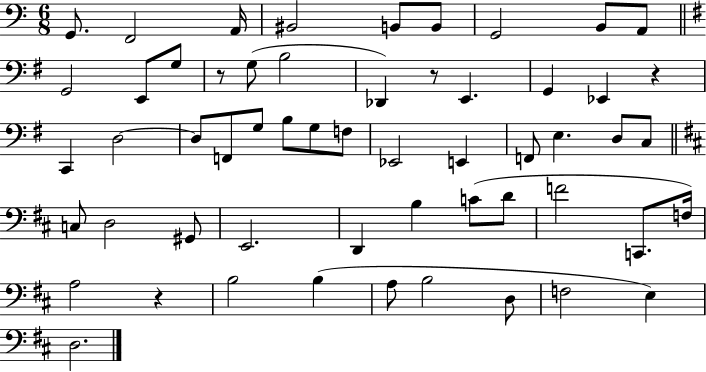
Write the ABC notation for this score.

X:1
T:
M:6/8
L:1/8
K:C clef=bass
G,,3/2 F,,4 A,,/2 | ^B,,4 =B,, =B,, | G,,4 B,, A,, ||
K:Em clef=bass
G,,4 E,, G, | z (G, B,4 | _D,,2) z E,,3 | G,,2 _E,,2 z2 |
C,,2 D,4- | D, =F,, G, B, G, =F, | _E,,4 =E,,2 | =F,, E,3 D, C, ||
K:D clef=bass
=C, D,4 ^G,, | E,,6 | D,,2 B,2 (=C D | =F4 =C,,3/2 =F,/2) |
A,4 z2 | B,4 (B,2 | A, B,4 D, | =F,4 E,2) |
D,6 |]